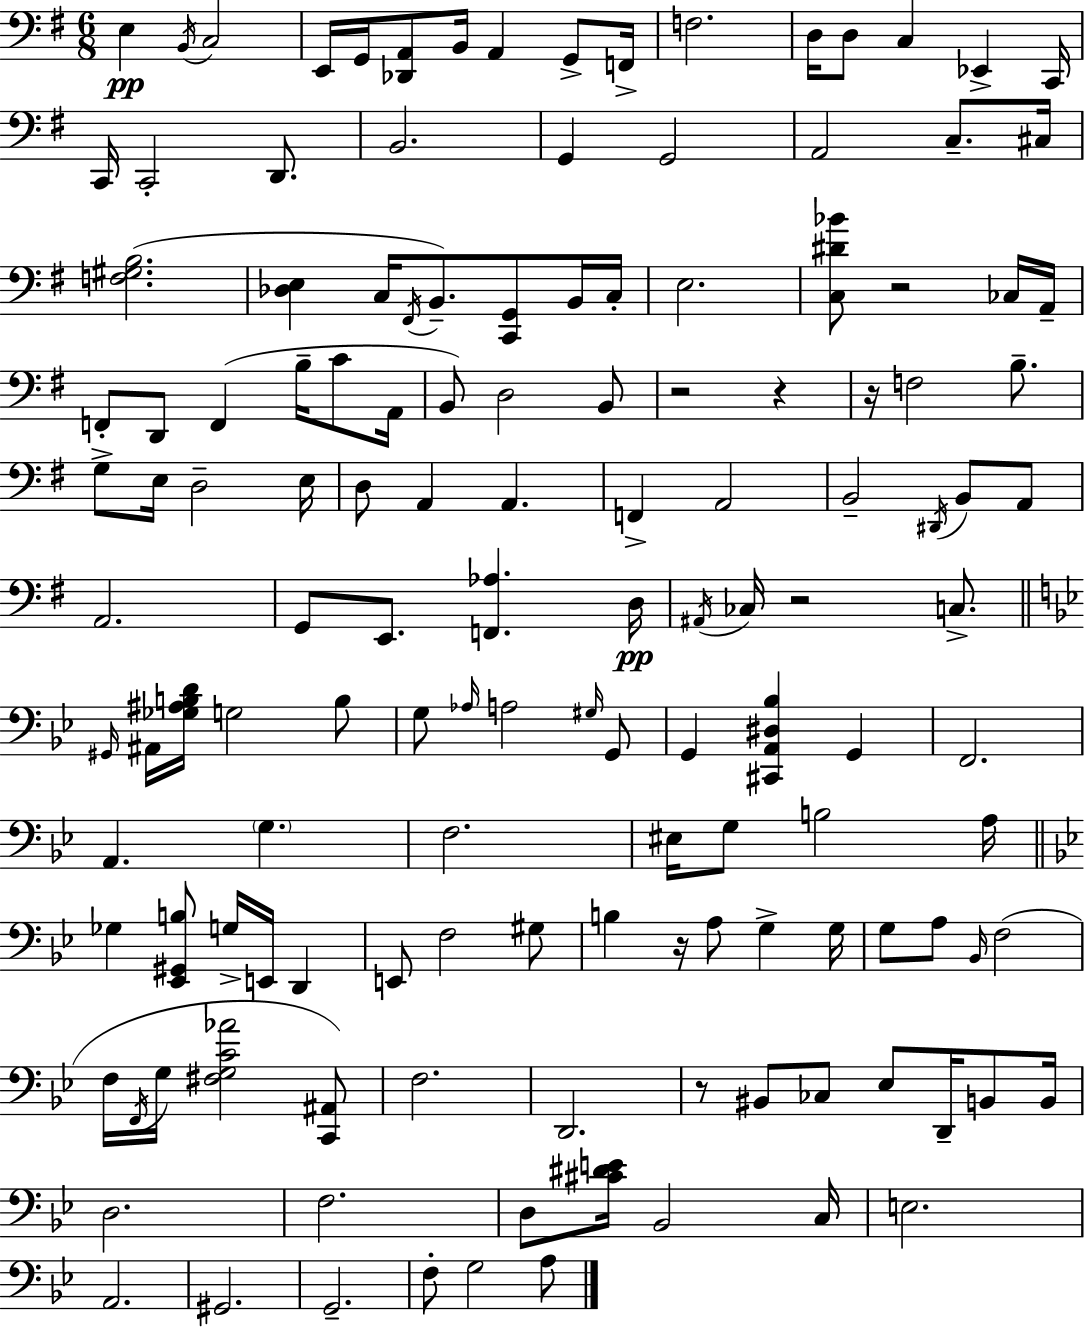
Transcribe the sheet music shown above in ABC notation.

X:1
T:
M:6/8
L:1/8
K:G clef=bass
!pp!E,2 {/B,,/2} C,4 | E,,/2 G,,/2 [_D,,A,,] B,,/2 A,,2 !accent!G,, !accent!=F,,/2 | =F,6 | D,/2 D, C,2 !accent!_E,,2 C,,/2 |
C,,/2 .C,,4 D,,3/2 | B,,6 | G,,2 G,,4 | A,,4 !tenuto!C,3/2 ^C,/2 |
([=F,^G,B,]6 | [_D,E,]2 C,/2 {/F,,/2} !tenuto!B,,3/2) [C,,G,,] B,,/2 .C,/2 | E,6 | [C,^D_B] z4 _C,/2 !tenuto!A,,/2 |
.=F,, D,, (=F,,2 !tenuto!B,/2 C A,,/2 | B,,) D,4 B,, | z4 z2 | z/2 =F,4 !tenuto!B,3/2 |
!accent!G, E,/2 !tenuto!D,4 E,/2 | D, A,,2 A,,3 | !accent!=F,,2 A,,4 | !tenuto!B,,4 {/^D,,/2} B,, A,, |
A,,6 | G,, E,,3/2 [=F,,_A,]3 !pp!D,/2 | {/^A,,/2} _C,/2 z4 !accent!=C,3/2 ||
K:Gm clef=bass
{^G,,/2} ^A,,/2 [_G,^A,=B,D]/2 =G,4 =B, | G, {_A,/2} =A,4 {^G,/2} =G,, | G,,2 [^C,,A,,^D,B,]2 G,,2 | F,,6 |
A,,3 G,3 | F,6 | ^E,/2 G, =B,4 A,/2 ||
K:Bb clef=bass
_G,2 [E,,^G,,=B,] !accent!=G,/2 =E,,/2 D,,2 | =E,, F,4 ^G, | =B,2 z/2 A, !accent!G,2 G,/2 | G, A, {B,,/2} (F,4 |
F,/2 {/F,,/2} G,/2 [^F,G,C_A]4 [C,,^A,,]) | F,6 | D,,6 | z ^B,, _C, E, !tenuto!D,,/2 =B,, =B,,/2 |
D,6 | F,6 | D, [^C^D=E]/2 B,,4 =C,/2 | =E,6 |
A,,6 | ^G,,6 | !tenuto!G,,6 | .F, G,4 A, |]